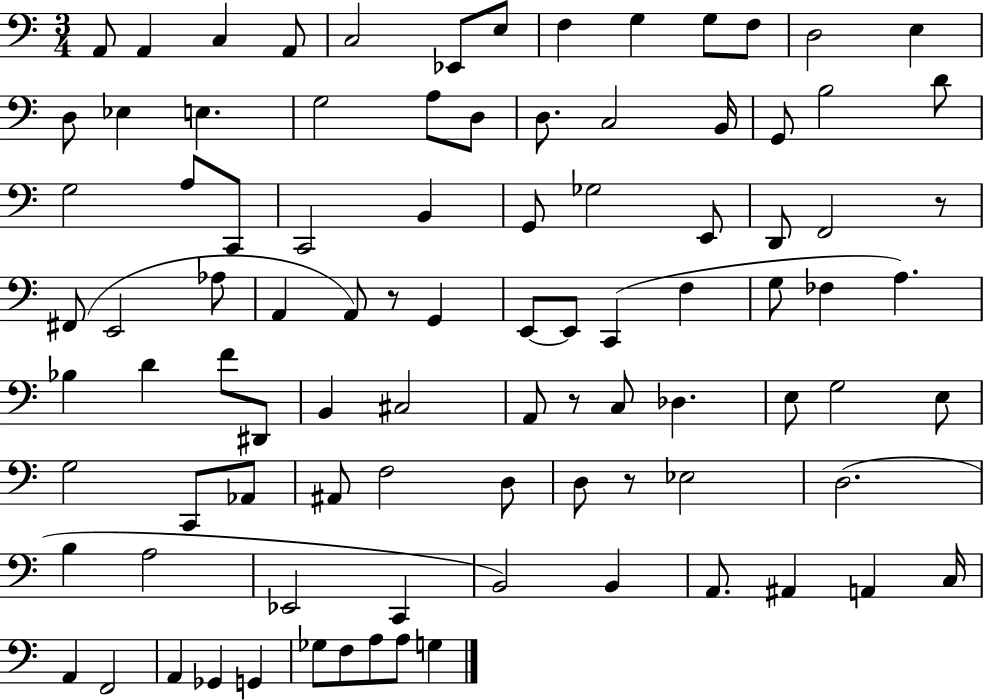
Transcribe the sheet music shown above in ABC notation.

X:1
T:
M:3/4
L:1/8
K:C clef=bass
A,, A,,2 C,2 A,, | C,4 _E,, =E, | F,2 G,2 G, F, | D,4 E,2 |
D, _E,2 =E,3 | G,4 A, D, | D,3/2 C,4 B,,/2 | G,, B,4 D |
G,4 A, C,, | C,,4 B,,2 | G,, _G,4 E,, | D,, F,,4 z |
(^F,, E,,4 _A, | A,,2 A,,) z G,,2 | E,,- E,, (C,,2 F,2 | G, _F,2 A,3) |
_B,2 D2 F ^D,, | B,,2 ^C,4 | A,, z C, _D,3 | E, G,4 E, |
G,4 C,, _A,, | ^A,, F,4 D, | D, z _E,4 | (D,6 |
B,2 A,4 | _E,,4 C,,2 | B,,4) B,,2 | A,,3/2 ^A,,2 =A,,2 C,/2 |
A,,2 F,,4 | A,,2 _G,,2 =G,,2 | _G, F, A, A, =G,2 |]